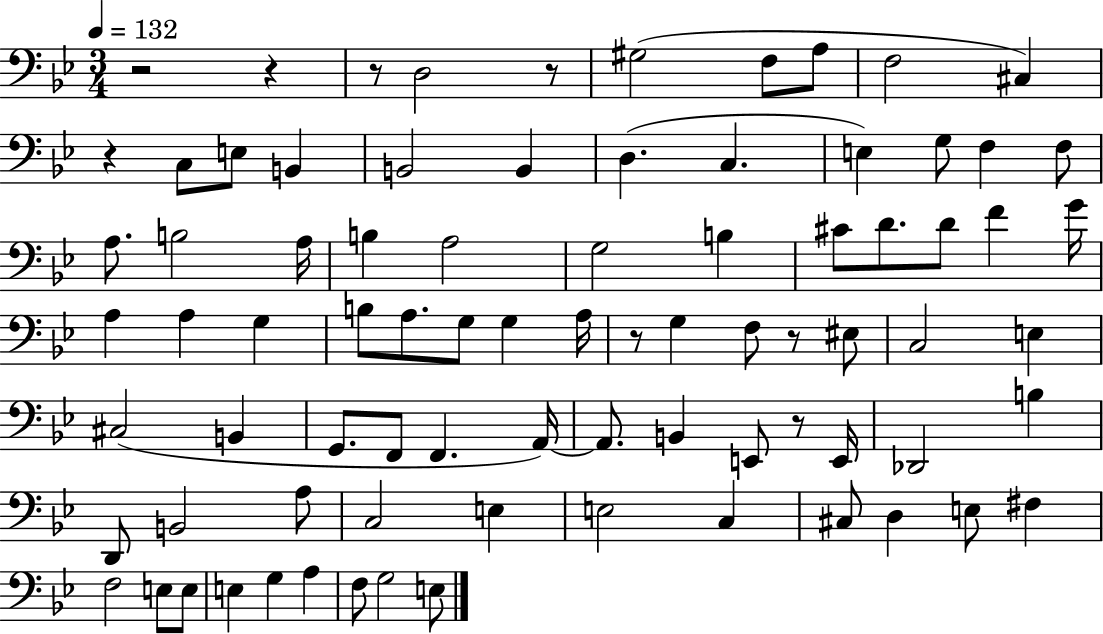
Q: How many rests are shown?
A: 8